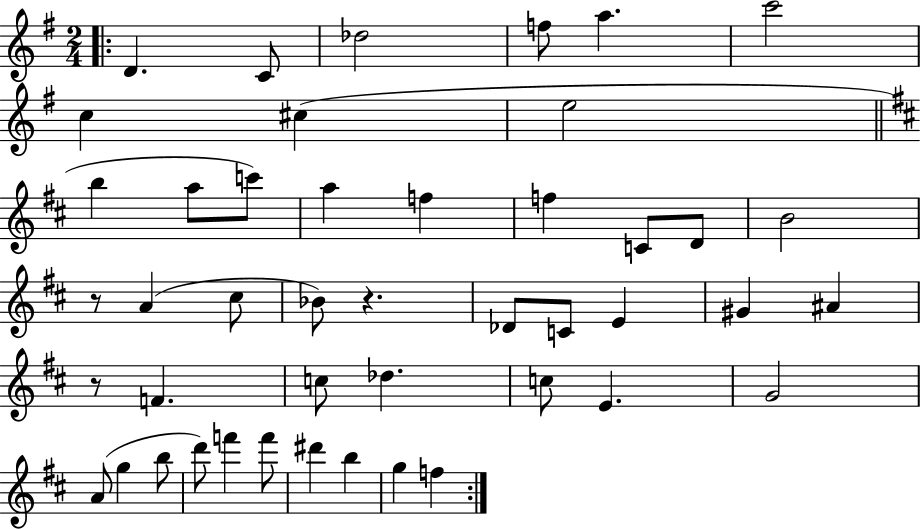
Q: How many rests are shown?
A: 3